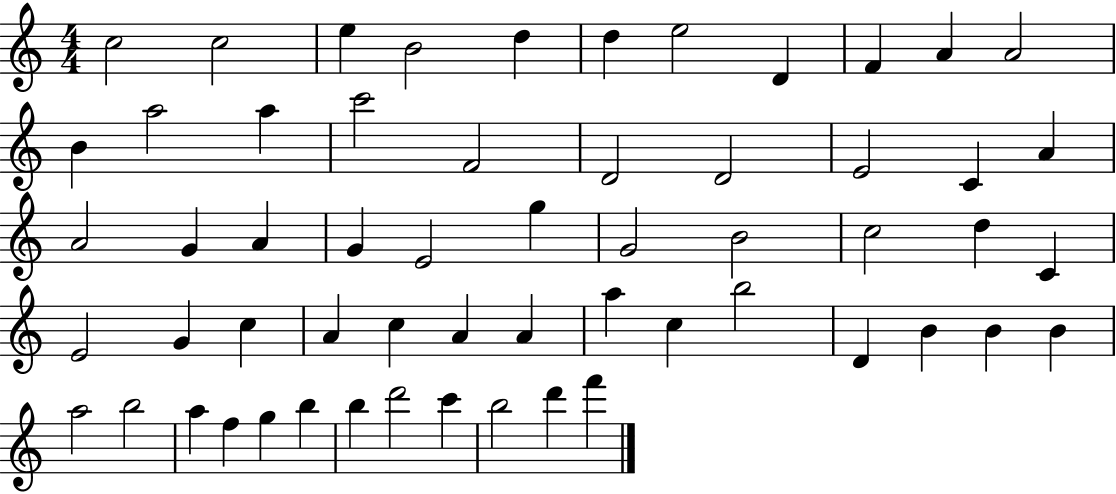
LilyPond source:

{
  \clef treble
  \numericTimeSignature
  \time 4/4
  \key c \major
  c''2 c''2 | e''4 b'2 d''4 | d''4 e''2 d'4 | f'4 a'4 a'2 | \break b'4 a''2 a''4 | c'''2 f'2 | d'2 d'2 | e'2 c'4 a'4 | \break a'2 g'4 a'4 | g'4 e'2 g''4 | g'2 b'2 | c''2 d''4 c'4 | \break e'2 g'4 c''4 | a'4 c''4 a'4 a'4 | a''4 c''4 b''2 | d'4 b'4 b'4 b'4 | \break a''2 b''2 | a''4 f''4 g''4 b''4 | b''4 d'''2 c'''4 | b''2 d'''4 f'''4 | \break \bar "|."
}